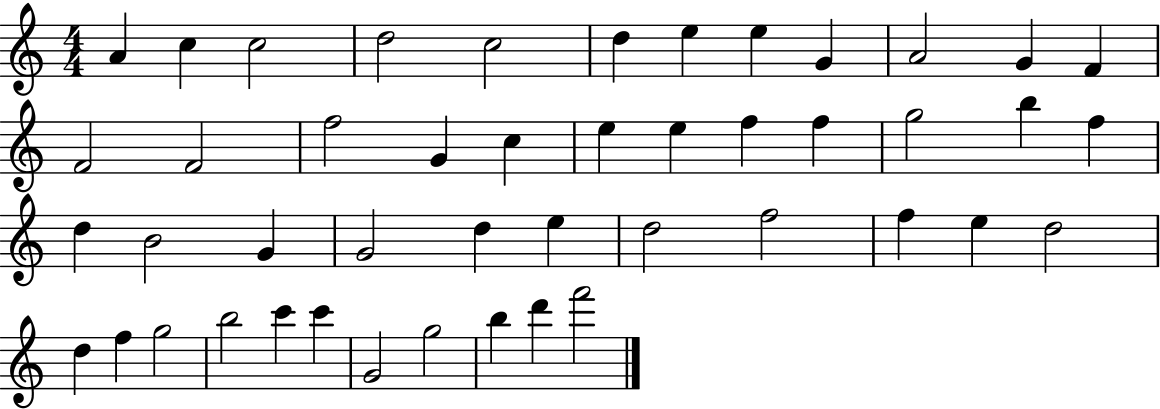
A4/q C5/q C5/h D5/h C5/h D5/q E5/q E5/q G4/q A4/h G4/q F4/q F4/h F4/h F5/h G4/q C5/q E5/q E5/q F5/q F5/q G5/h B5/q F5/q D5/q B4/h G4/q G4/h D5/q E5/q D5/h F5/h F5/q E5/q D5/h D5/q F5/q G5/h B5/h C6/q C6/q G4/h G5/h B5/q D6/q F6/h